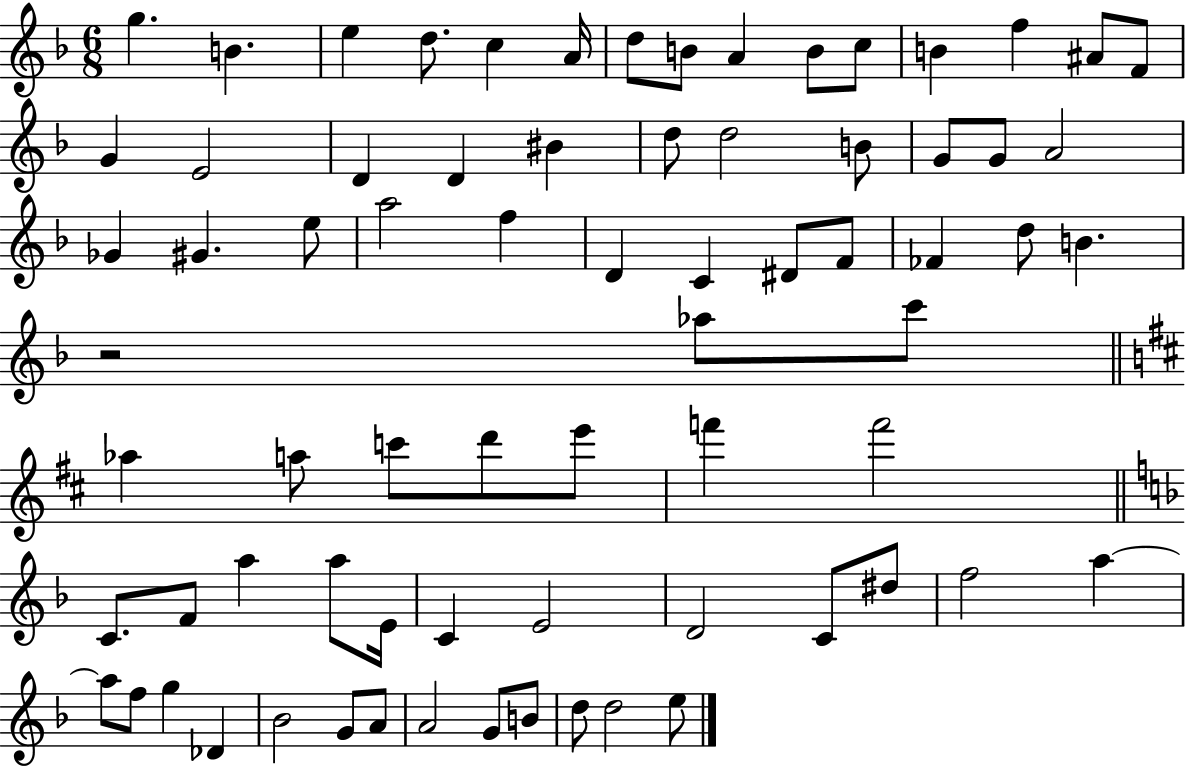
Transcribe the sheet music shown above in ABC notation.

X:1
T:
M:6/8
L:1/8
K:F
g3 =B3 | e2 d3/2 c2 A/2 | d =B A2 =B c | =B2 f2 ^A F |
G2 E4 | D2 D2 ^B2 | d d4 =B | G G A4 |
_G2 ^G3 e | a4 f2 | D2 C2 ^D F | _F2 d =B3 |
z4 _a c' ||
K:D
_a2 =a =c' d' e' | =f'2 =f'4 ||
K:Dm
C3/2 F a2 a E/2 | C2 E4 | D4 C ^d | f4 a2- |
a f g2 _D2 | B4 G A | A4 G =B | d d4 e |]